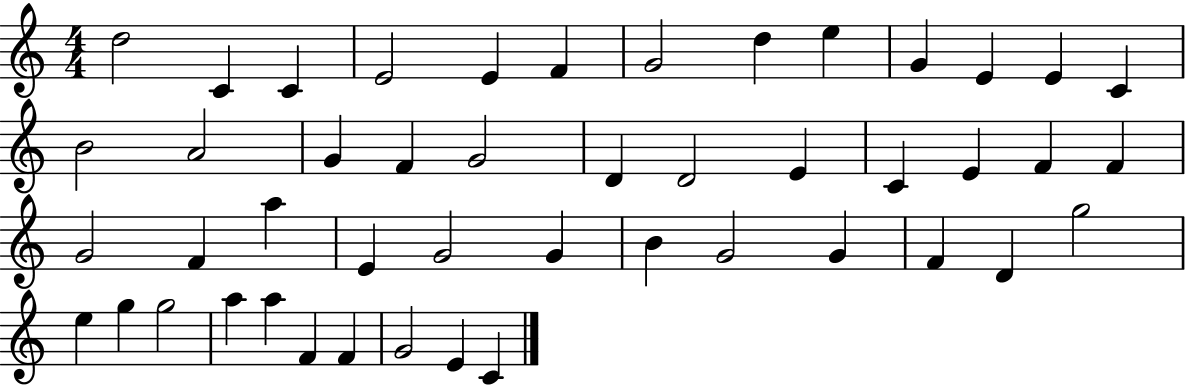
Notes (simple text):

D5/h C4/q C4/q E4/h E4/q F4/q G4/h D5/q E5/q G4/q E4/q E4/q C4/q B4/h A4/h G4/q F4/q G4/h D4/q D4/h E4/q C4/q E4/q F4/q F4/q G4/h F4/q A5/q E4/q G4/h G4/q B4/q G4/h G4/q F4/q D4/q G5/h E5/q G5/q G5/h A5/q A5/q F4/q F4/q G4/h E4/q C4/q